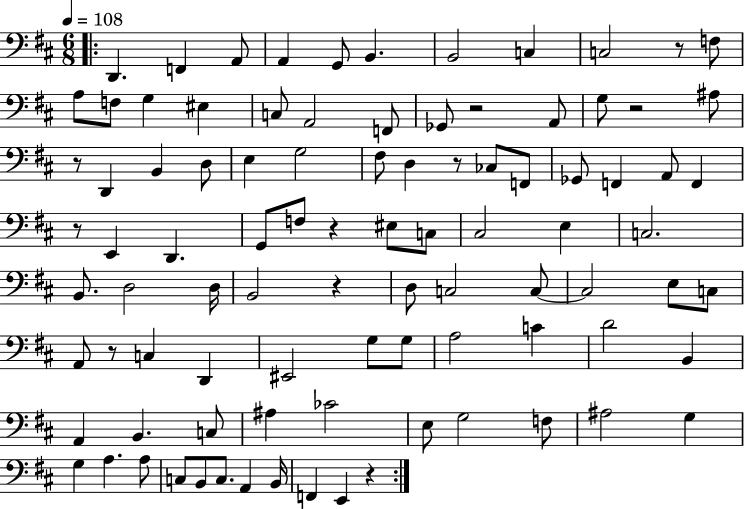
X:1
T:
M:6/8
L:1/8
Q:1/4=108
K:D clef=bass
|: D,,3 =F,,2 A,, | A,,2 G,, B,,3 | B,,4 =C,2 | =C,4 z =F, |
A, =F, G,2 ^E,2 | =C, A,,4 =F,, | _G,, z4 A,, | G, z4 ^A, |
z D,,2 B,,2 D, | E,2 G,4 | F, D,2 z _C, =F,, | _G,, =F,,2 A,, =F,,2 |
z E,,2 D,,3 | G,, =F, z2 ^E, =C, | C,4 E,2 | =C,6 |
B,,3/2 D,4 D,/2 | B,,4 z2 | D, =C,4 =C,- | =C,4 E, =C, |
A,, z =C,2 D,,2 | ^E,,4 G, G, | A,4 =C2 | D4 B,,2 |
A,,2 B,,3 =C, | ^A,2 _C4 | E, G,4 =F, | ^A,4 G,2 |
G,2 A,3 A, | =C, B,, =C,3/2 A,,2 B,,/2 | =F,,2 E,,2 z2 :|